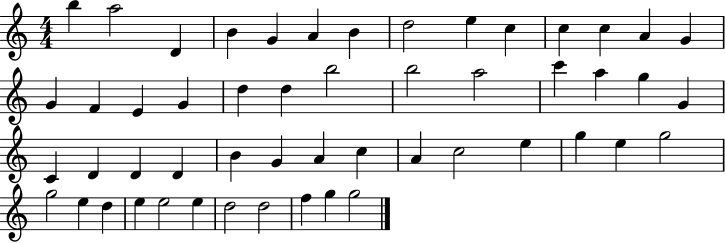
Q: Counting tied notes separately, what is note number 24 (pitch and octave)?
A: C6